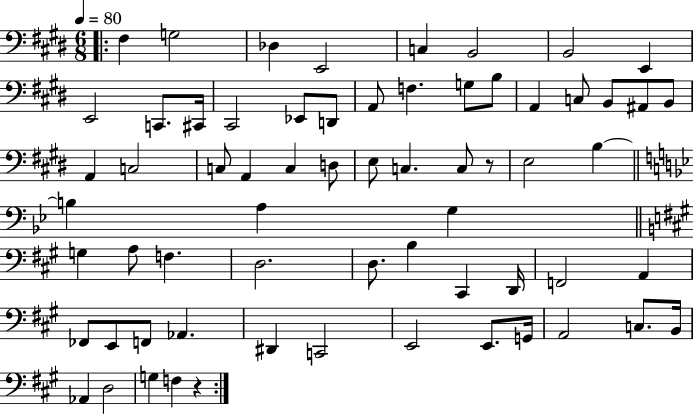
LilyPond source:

{
  \clef bass
  \numericTimeSignature
  \time 6/8
  \key e \major
  \tempo 4 = 80
  \repeat volta 2 { \bar ".|:" fis4 g2 | des4 e,2 | c4 b,2 | b,2 e,4 | \break e,2 c,8. cis,16 | cis,2 ees,8 d,8 | a,8 f4. g8 b8 | a,4 c8 b,8 ais,8 b,8 | \break a,4 c2 | c8 a,4 c4 d8 | e8 c4. c8 r8 | e2 b4~ | \break \bar "||" \break \key g \minor b4 a4 g4 | \bar "||" \break \key a \major g4 a8 f4. | d2. | d8. b4 cis,4 d,16 | f,2 a,4 | \break fes,8 e,8 f,8 aes,4. | dis,4 c,2 | e,2 e,8. g,16 | a,2 c8. b,16 | \break aes,4 d2 | g4 f4 r4 | }
}